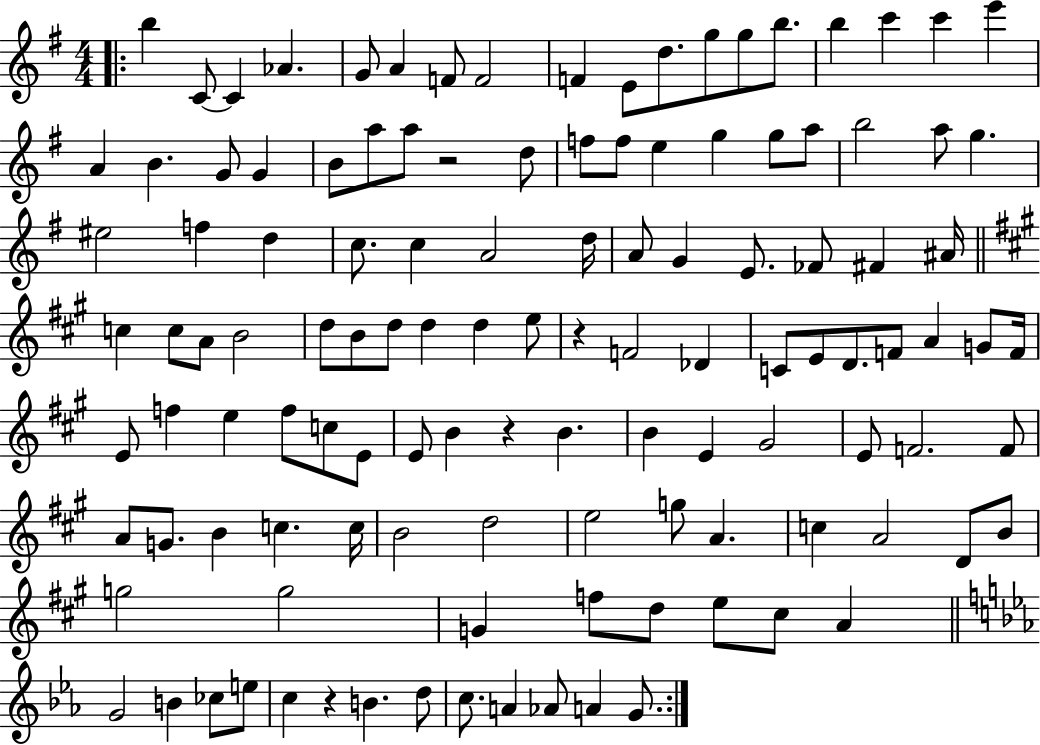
B5/q C4/e C4/q Ab4/q. G4/e A4/q F4/e F4/h F4/q E4/e D5/e. G5/e G5/e B5/e. B5/q C6/q C6/q E6/q A4/q B4/q. G4/e G4/q B4/e A5/e A5/e R/h D5/e F5/e F5/e E5/q G5/q G5/e A5/e B5/h A5/e G5/q. E#5/h F5/q D5/q C5/e. C5/q A4/h D5/s A4/e G4/q E4/e. Fb4/e F#4/q A#4/s C5/q C5/e A4/e B4/h D5/e B4/e D5/e D5/q D5/q E5/e R/q F4/h Db4/q C4/e E4/e D4/e. F4/e A4/q G4/e F4/s E4/e F5/q E5/q F5/e C5/e E4/e E4/e B4/q R/q B4/q. B4/q E4/q G#4/h E4/e F4/h. F4/e A4/e G4/e. B4/q C5/q. C5/s B4/h D5/h E5/h G5/e A4/q. C5/q A4/h D4/e B4/e G5/h G5/h G4/q F5/e D5/e E5/e C#5/e A4/q G4/h B4/q Cb5/e E5/e C5/q R/q B4/q. D5/e C5/e. A4/q Ab4/e A4/q G4/e.